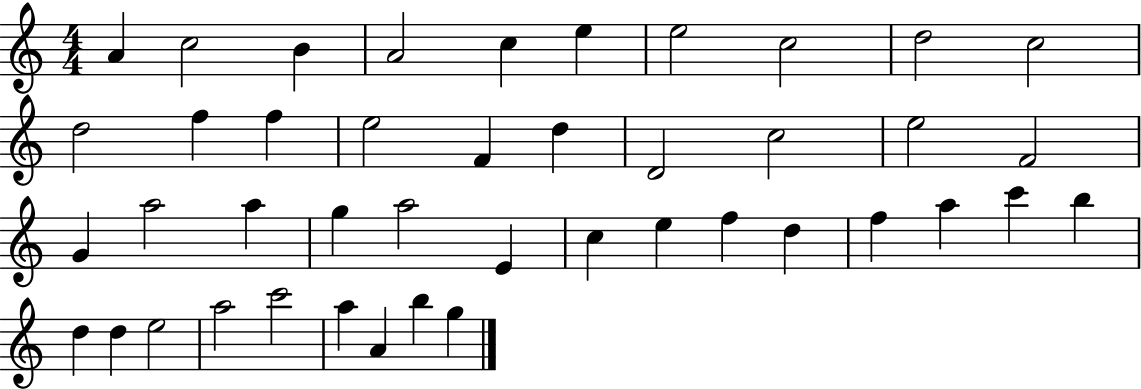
A4/q C5/h B4/q A4/h C5/q E5/q E5/h C5/h D5/h C5/h D5/h F5/q F5/q E5/h F4/q D5/q D4/h C5/h E5/h F4/h G4/q A5/h A5/q G5/q A5/h E4/q C5/q E5/q F5/q D5/q F5/q A5/q C6/q B5/q D5/q D5/q E5/h A5/h C6/h A5/q A4/q B5/q G5/q